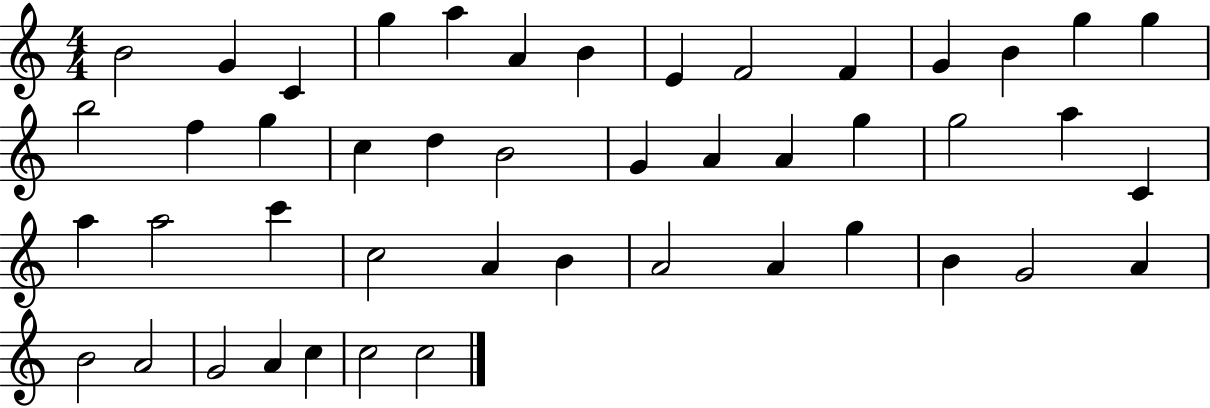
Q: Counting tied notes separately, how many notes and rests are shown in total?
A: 46